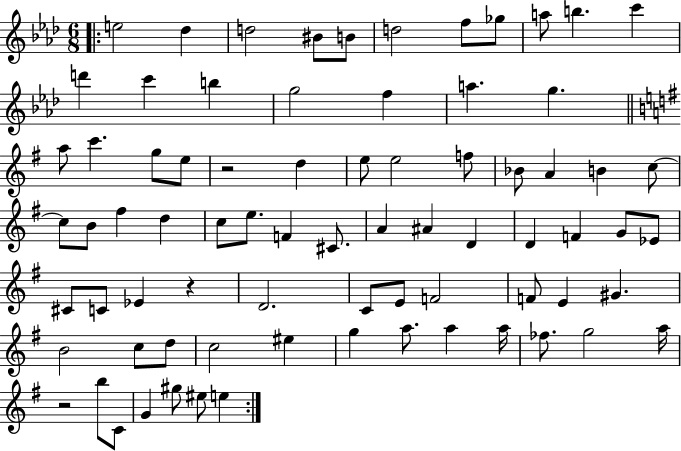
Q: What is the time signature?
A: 6/8